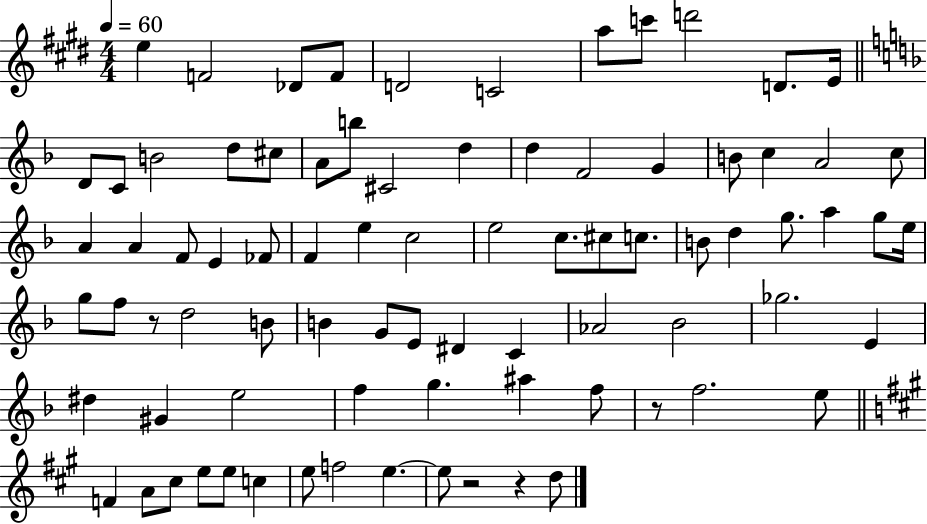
{
  \clef treble
  \numericTimeSignature
  \time 4/4
  \key e \major
  \tempo 4 = 60
  e''4 f'2 des'8 f'8 | d'2 c'2 | a''8 c'''8 d'''2 d'8. e'16 | \bar "||" \break \key d \minor d'8 c'8 b'2 d''8 cis''8 | a'8 b''8 cis'2 d''4 | d''4 f'2 g'4 | b'8 c''4 a'2 c''8 | \break a'4 a'4 f'8 e'4 fes'8 | f'4 e''4 c''2 | e''2 c''8. cis''8 c''8. | b'8 d''4 g''8. a''4 g''8 e''16 | \break g''8 f''8 r8 d''2 b'8 | b'4 g'8 e'8 dis'4 c'4 | aes'2 bes'2 | ges''2. e'4 | \break dis''4 gis'4 e''2 | f''4 g''4. ais''4 f''8 | r8 f''2. e''8 | \bar "||" \break \key a \major f'4 a'8 cis''8 e''8 e''8 c''4 | e''8 f''2 e''4.~ | e''8 r2 r4 d''8 | \bar "|."
}